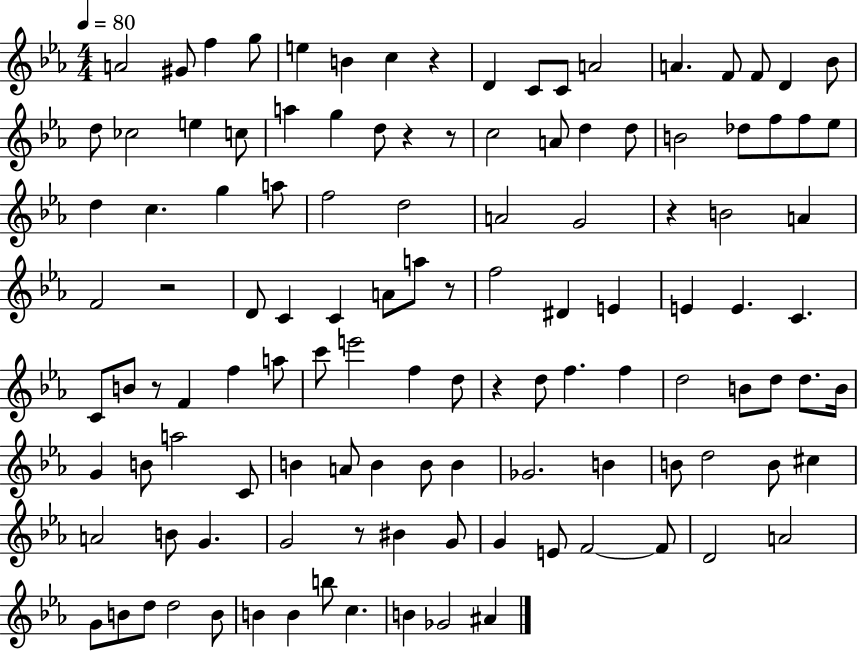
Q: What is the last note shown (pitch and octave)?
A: A#4